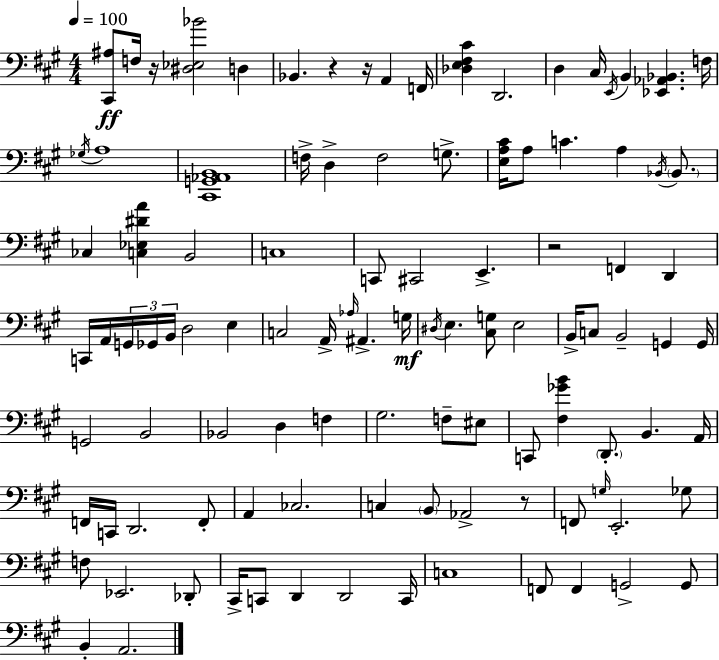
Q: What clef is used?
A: bass